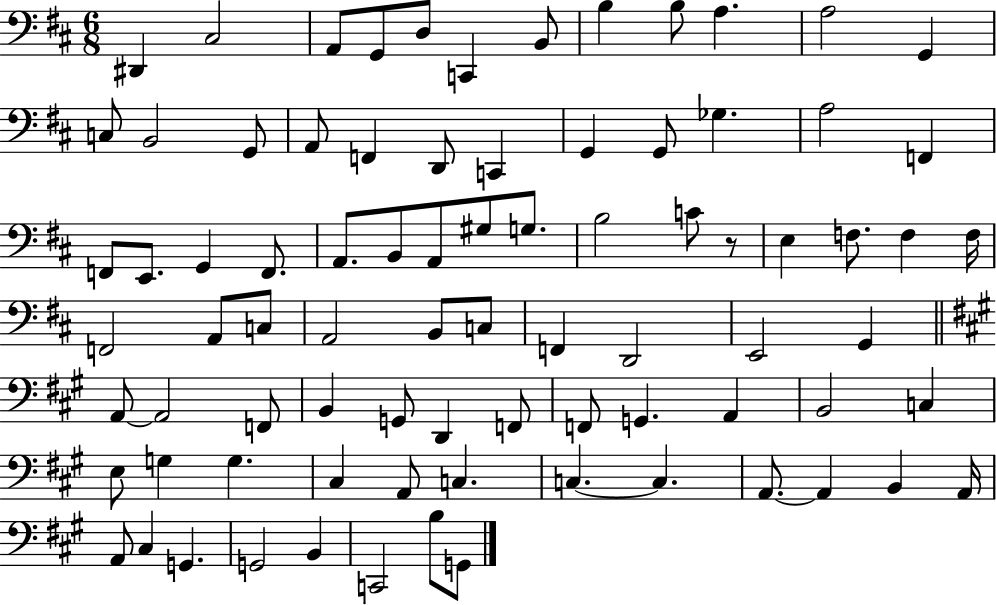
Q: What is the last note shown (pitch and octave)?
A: G2